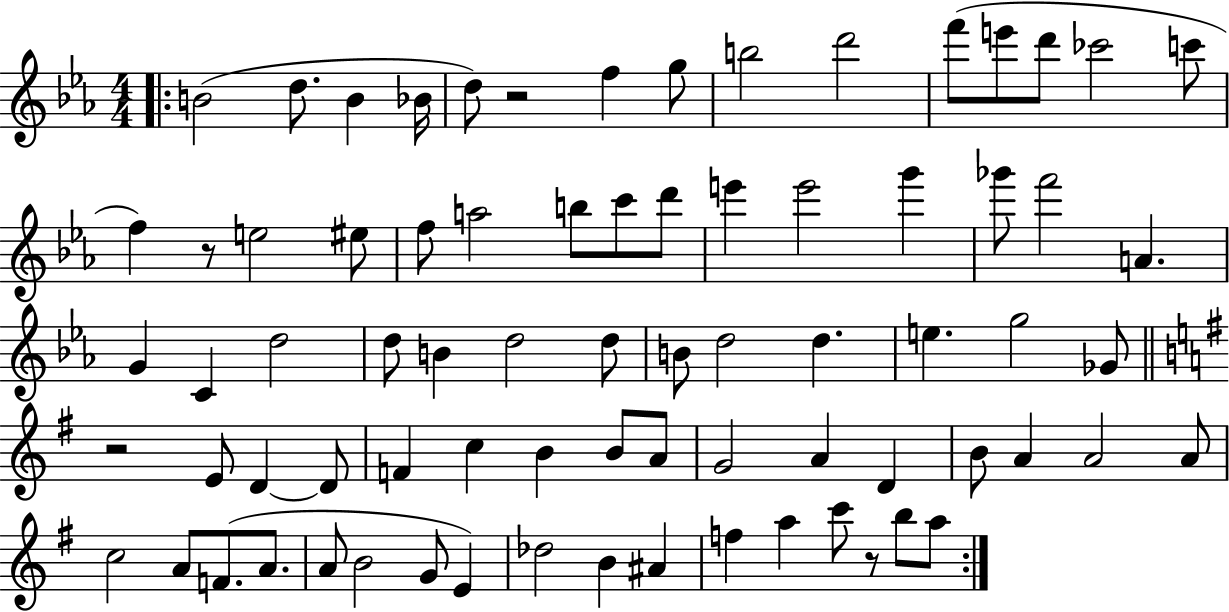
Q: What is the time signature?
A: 4/4